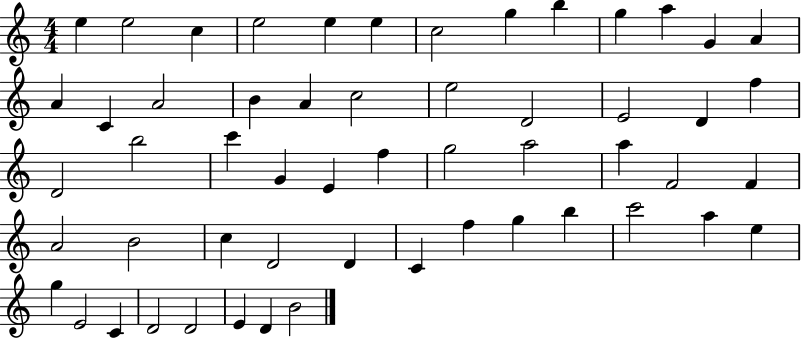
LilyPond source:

{
  \clef treble
  \numericTimeSignature
  \time 4/4
  \key c \major
  e''4 e''2 c''4 | e''2 e''4 e''4 | c''2 g''4 b''4 | g''4 a''4 g'4 a'4 | \break a'4 c'4 a'2 | b'4 a'4 c''2 | e''2 d'2 | e'2 d'4 f''4 | \break d'2 b''2 | c'''4 g'4 e'4 f''4 | g''2 a''2 | a''4 f'2 f'4 | \break a'2 b'2 | c''4 d'2 d'4 | c'4 f''4 g''4 b''4 | c'''2 a''4 e''4 | \break g''4 e'2 c'4 | d'2 d'2 | e'4 d'4 b'2 | \bar "|."
}